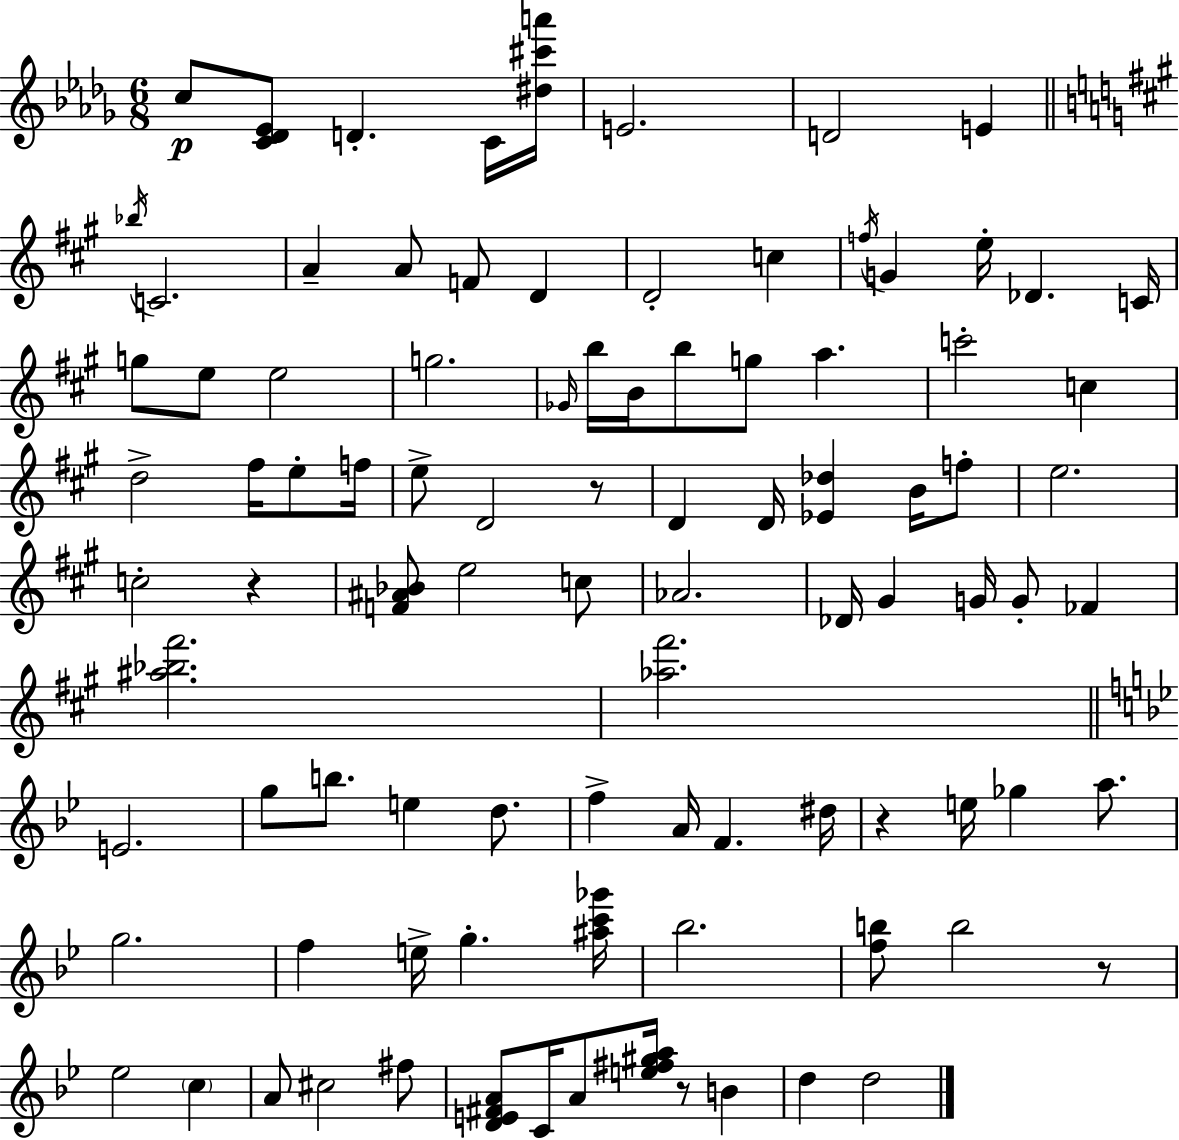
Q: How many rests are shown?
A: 5